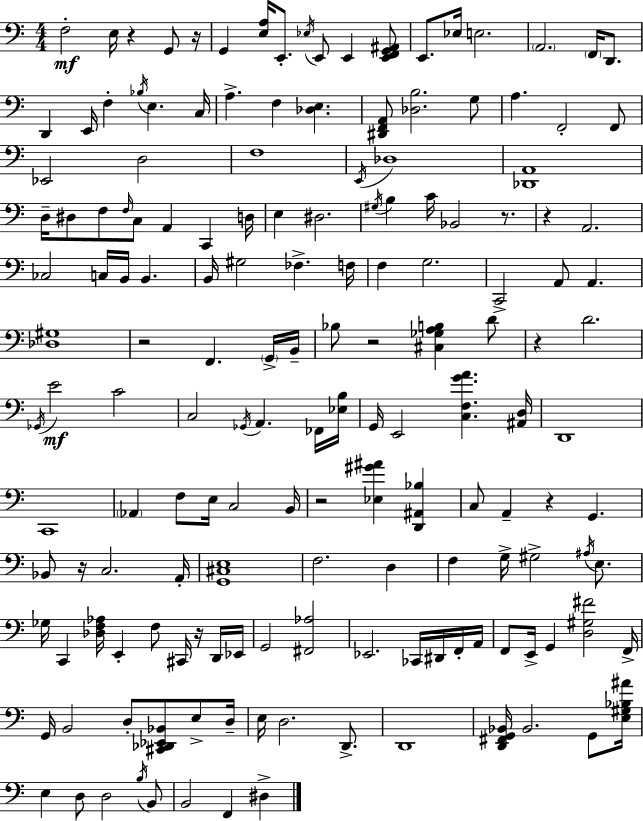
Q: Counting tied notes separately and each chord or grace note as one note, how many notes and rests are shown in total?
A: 161